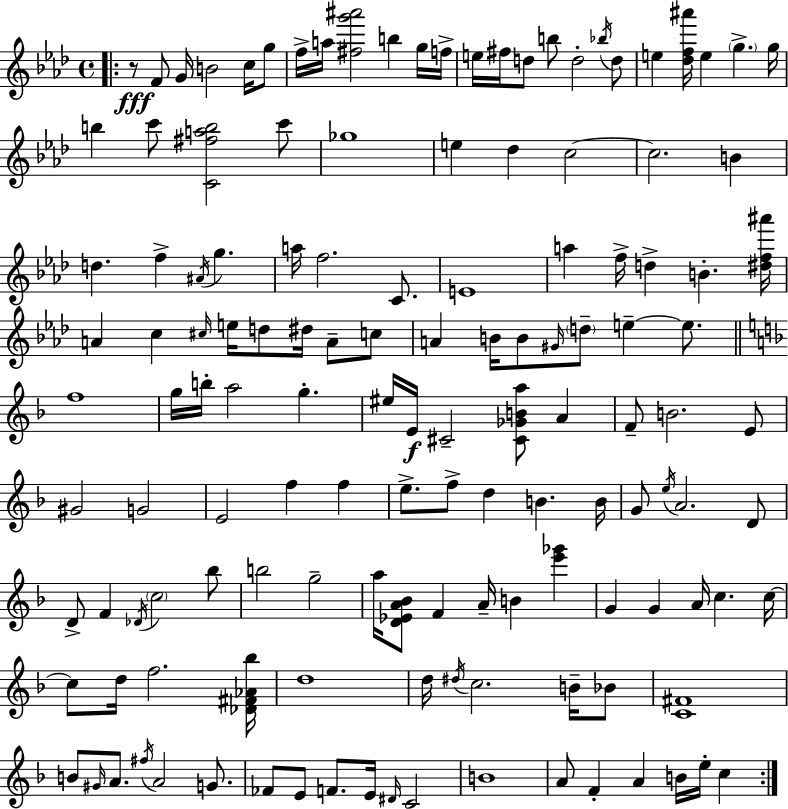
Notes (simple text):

R/e F4/e G4/s B4/h C5/s G5/e F5/s A5/s [F#5,G6,A#6]/h B5/q G5/s F5/s E5/s F#5/s D5/e B5/e D5/h {Bb5/s} D5/e E5/q [Db5,F5,A#6]/s E5/q G5/q. G5/s B5/q C6/e [C4,F#5,A5,B5]/h C6/e Gb5/w E5/q Db5/q C5/h C5/h. B4/q D5/q. F5/q {A#4/s} G5/q. A5/s F5/h. C4/e. E4/w A5/q F5/s D5/q B4/q. [D#5,F5,A#6]/s A4/q C5/q {C#5/s} E5/s D5/e D#5/s A4/e C5/e A4/q B4/s B4/e {G#4/s} D5/e E5/q E5/e. F5/w G5/s B5/s A5/h G5/q. E#5/s E4/s C#4/h [C#4,Gb4,B4,A5]/e A4/q F4/e B4/h. E4/e G#4/h G4/h E4/h F5/q F5/q E5/e. F5/e D5/q B4/q. B4/s G4/e {E5/s} A4/h. D4/e D4/e F4/q {Db4/s} C5/h Bb5/e B5/h G5/h A5/s [D4,Eb4,A4,Bb4]/e F4/q A4/s B4/q [E6,Gb6]/q G4/q G4/q A4/s C5/q. C5/s C5/e D5/s F5/h. [Db4,F#4,Ab4,Bb5]/s D5/w D5/s {D#5/s} C5/h. B4/s Bb4/e [C4,F#4]/w B4/e {G#4/s} A4/e. {F#5/s} A4/h G4/e. Fb4/e E4/e F4/e. E4/s {D#4/s} C4/h B4/w A4/e F4/q A4/q B4/s E5/s C5/q